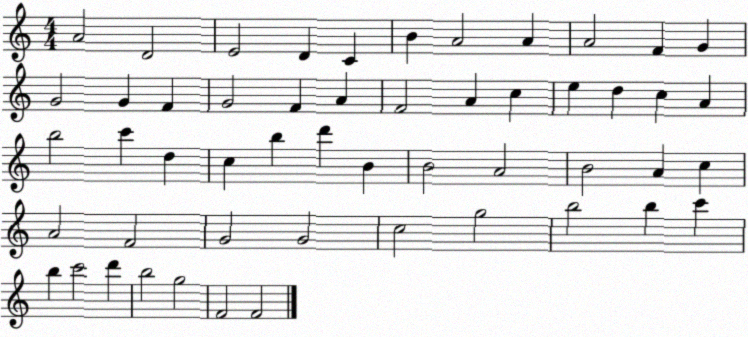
X:1
T:
M:4/4
L:1/8
K:C
A4 D4 | E4 D2 C2 | B2 A4 A2 | A4 F2 G2 |
G4 G2 F2 | G4 F2 A2 | F4 A2 c2 | e2 d2 c2 A2 |
b4 c'2 d2 | c2 b2 d'2 B2 | B4 A4 | B4 A2 c2 |
A4 F4 | G4 G4 | c4 g4 | b4 b2 c'2 |
b2 c'4 d'2 | b4 g4 | F4 F4 |]